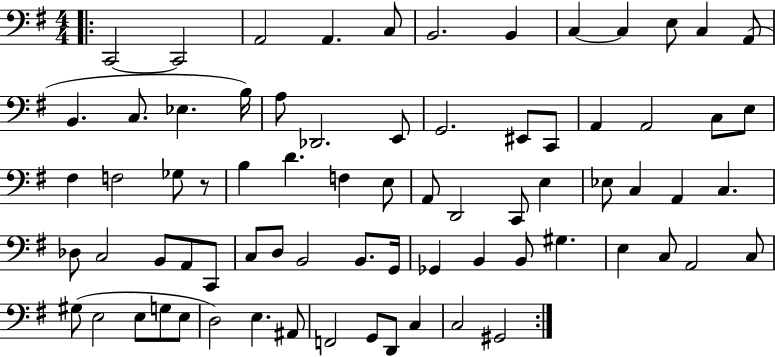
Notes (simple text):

C2/h C2/h A2/h A2/q. C3/e B2/h. B2/q C3/q C3/q E3/e C3/q A2/e B2/q. C3/e. Eb3/q. B3/s A3/e Db2/h. E2/e G2/h. E#2/e C2/e A2/q A2/h C3/e E3/e F#3/q F3/h Gb3/e R/e B3/q D4/q. F3/q E3/e A2/e D2/h C2/e E3/q Eb3/e C3/q A2/q C3/q. Db3/e C3/h B2/e A2/e C2/e C3/e D3/e B2/h B2/e. G2/s Gb2/q B2/q B2/e G#3/q. E3/q C3/e A2/h C3/e G#3/e E3/h E3/e G3/e E3/e D3/h E3/q. A#2/e F2/h G2/e D2/e C3/q C3/h G#2/h